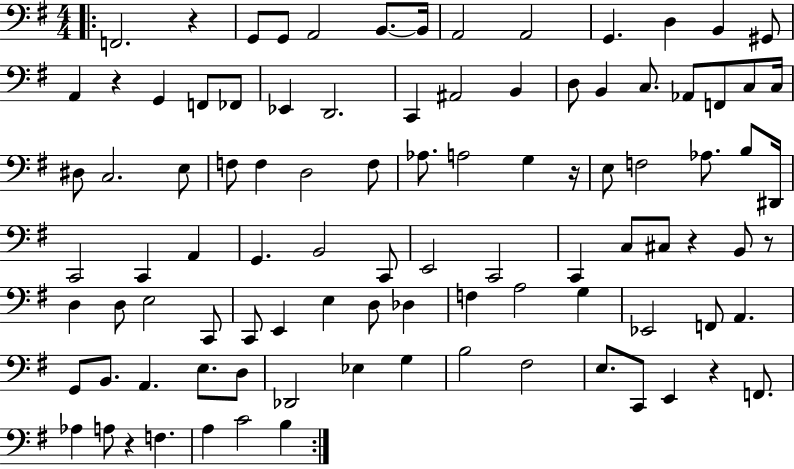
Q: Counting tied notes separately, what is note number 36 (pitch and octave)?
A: Ab3